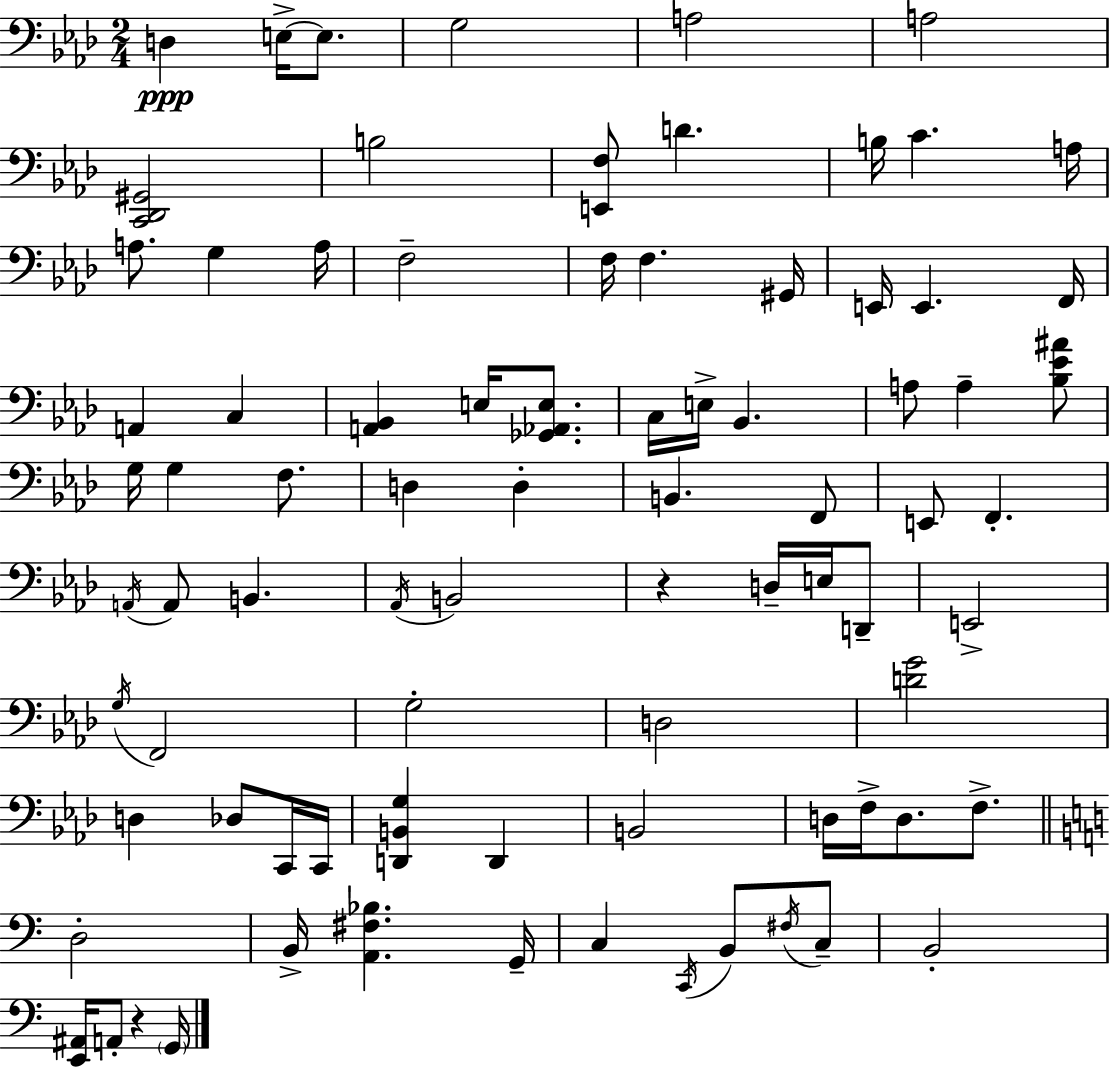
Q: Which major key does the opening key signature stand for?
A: Ab major